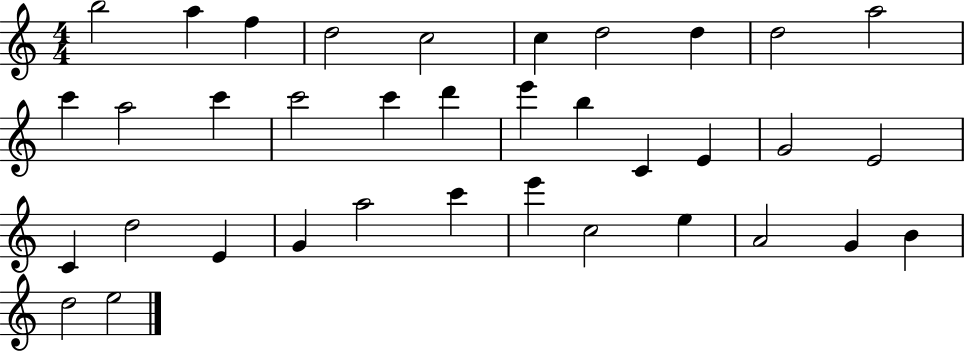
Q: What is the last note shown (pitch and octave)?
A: E5